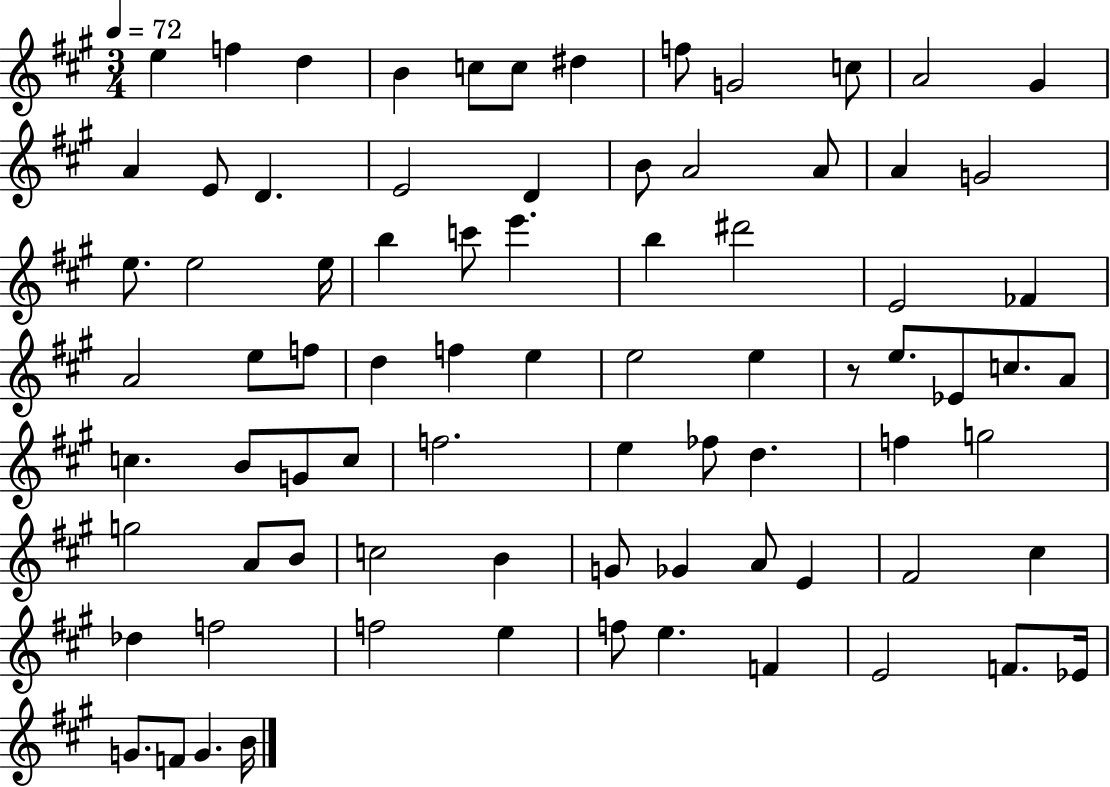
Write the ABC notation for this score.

X:1
T:
M:3/4
L:1/8
Q:1/4=72
K:A
e2 =f2 d2 | B2 =c =c ^d2 | =f =G4 =c | A4 G2 |
A2 E D3 | E4 D2 | B A4 A | A2 =G4 |
e3/2 e4 e/2 | b2 =c' e'3 | b2 ^d'4 | E4 _F2 |
A4 e =f | d2 =f2 e2 | e4 e2 | z e3/2 _E =c3/2 A |
=c3 B =G =c | =f6 | e2 _f d3 | =f2 =g4 |
=g4 A B | =c4 B2 | =G _G2 A E2 | F4 c2 |
_d2 =f4 | =f4 e2 | =f e3 =F2 | E4 =F3/2 _E/2 |
=G3/2 =F =G3 B/2 |]